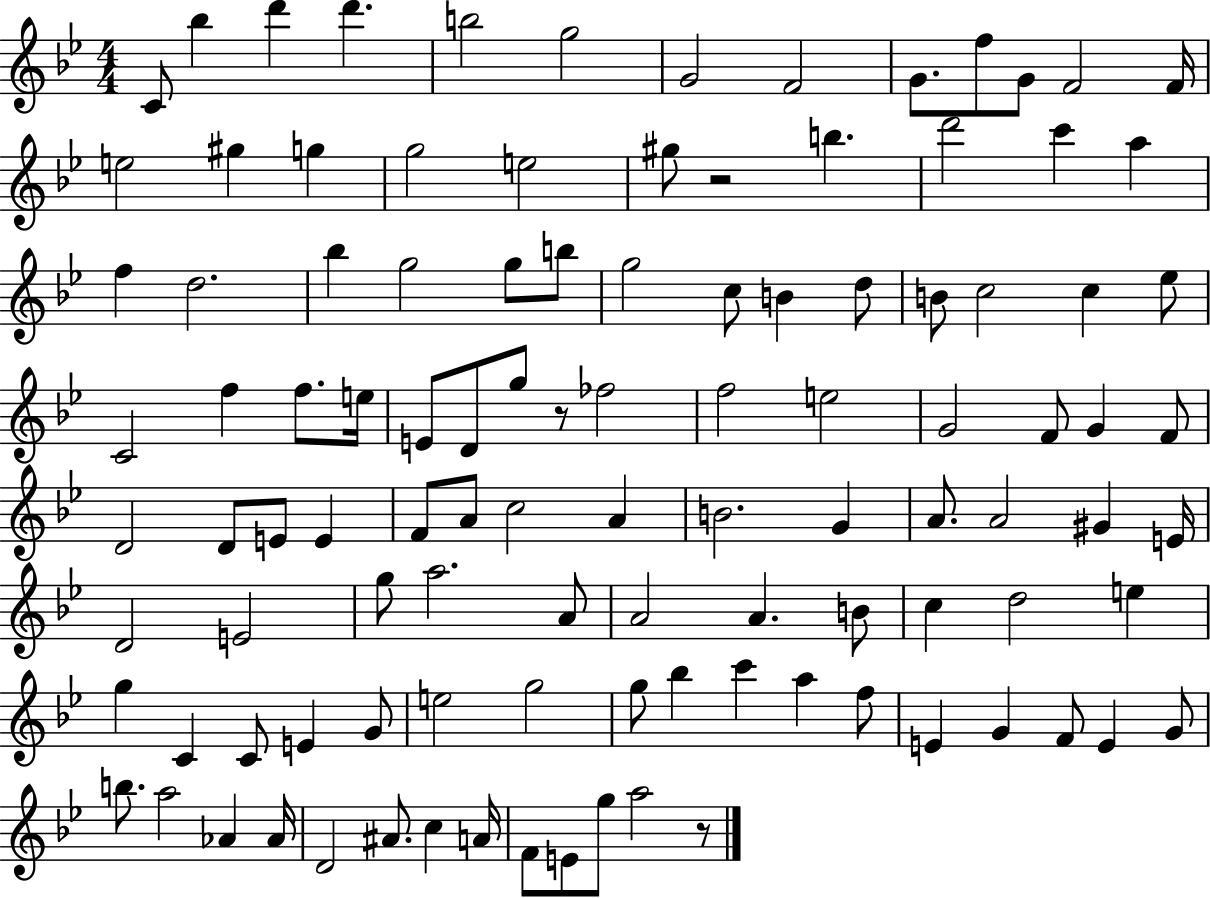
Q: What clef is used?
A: treble